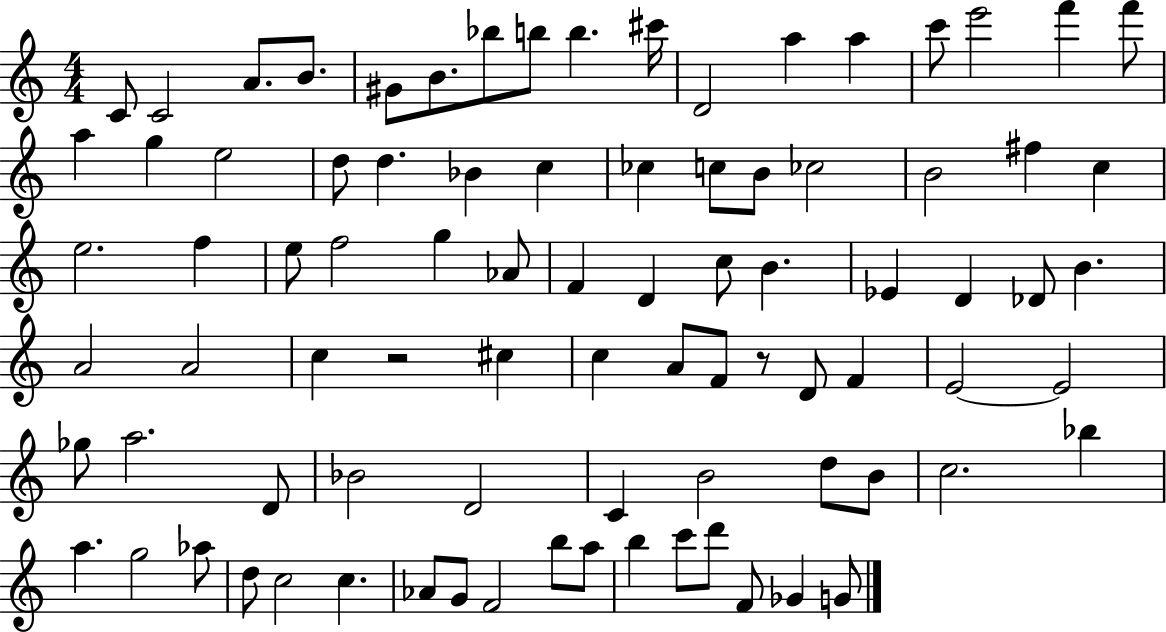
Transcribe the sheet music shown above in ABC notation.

X:1
T:
M:4/4
L:1/8
K:C
C C4 A3/2 B3/2 | ^G B3/2 _b =b =b3 ^c'/2 | D4 a2 a2 | c' e'4 f'2 f' |
a2 g2 e4 | d d3 _B2 c2 | _c2 =c B _c4 | B4 ^f2 c2 |
e6 f2 | e f4 g2 _A | F2 D2 c B3 | _E2 D2 _D B3 |
A4 A4 | c2 z4 ^c2 | c2 A F z D F2 | E4- E4 |
_g a6 D | _B4 D4 | C2 B4 d B | c6 _b2 |
a3 g4 _a | d c4 c3 | _A G F4 b =a | b2 c' d' F _G2 =G |]